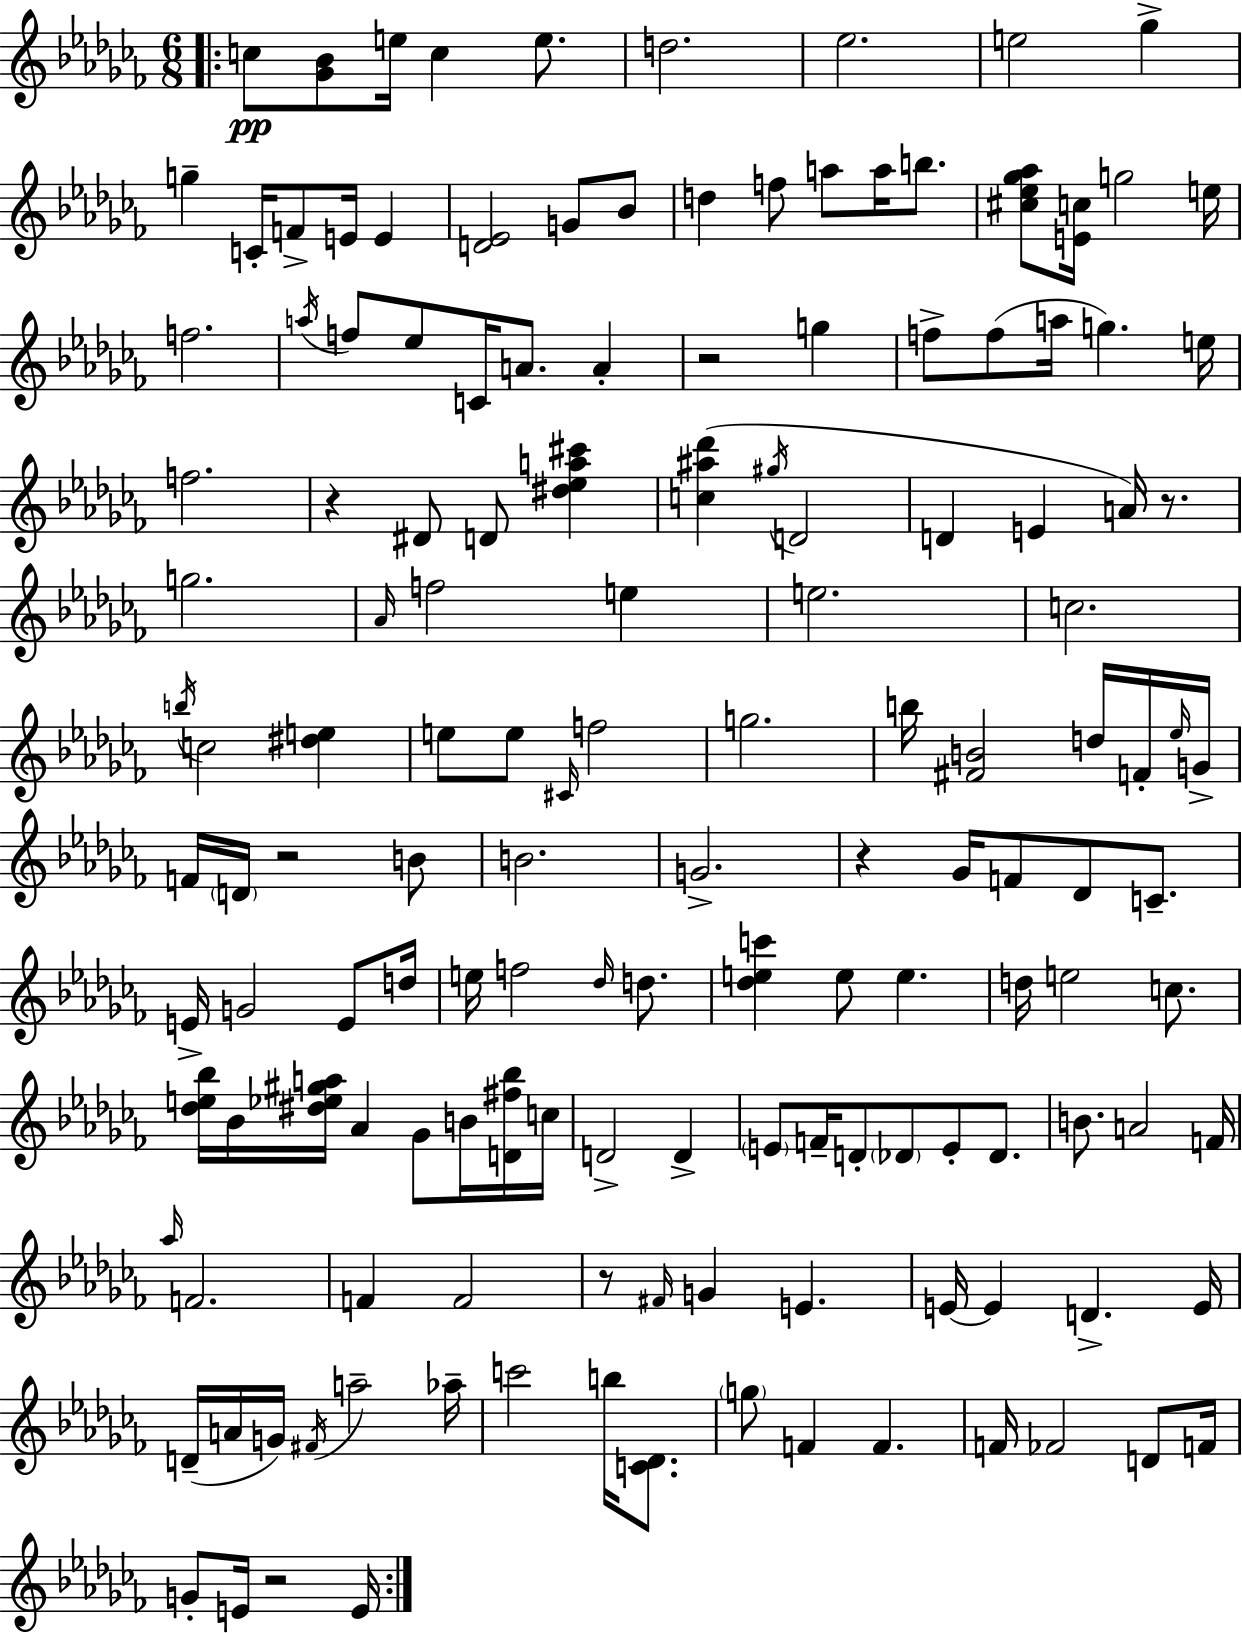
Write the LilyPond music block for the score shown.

{
  \clef treble
  \numericTimeSignature
  \time 6/8
  \key aes \minor
  \repeat volta 2 { \bar ".|:" c''8\pp <ges' bes'>8 e''16 c''4 e''8. | d''2. | ees''2. | e''2 ges''4-> | \break g''4-- c'16-. f'8-> e'16 e'4 | <d' ees'>2 g'8 bes'8 | d''4 f''8 a''8 a''16 b''8. | <cis'' ees'' ges'' aes''>8 <e' c''>16 g''2 e''16 | \break f''2. | \acciaccatura { a''16 } f''8 ees''8 c'16 a'8. a'4-. | r2 g''4 | f''8-> f''8( a''16 g''4.) e''16 | \break f''2. | r4 dis'8 d'8 <dis'' ees'' a'' cis'''>4 | <c'' ais'' des'''>4( \acciaccatura { gis''16 } d'2 | d'4 e'4 a'16) r8. | \break g''2. | \grace { aes'16 } f''2 e''4 | e''2. | c''2. | \break \acciaccatura { b''16 } c''2 <dis'' e''>4 | e''8 e''8 \grace { cis'16 } f''2 | g''2. | b''16 <fis' b'>2 d''16 f'16-. \grace { ees''16 } g'16-> | \break f'16 \parenthesize d'16 r2 b'8 | b'2. | g'2.-> | r4 ges'16 f'8 des'8 c'8.-- | \break e'16-> g'2 e'8 d''16 | e''16 f''2 \grace { des''16 } d''8. | <des'' e'' c'''>4 e''8 e''4. | d''16 e''2 c''8. | \break <des'' e'' bes''>16 bes'16 <dis'' ees'' gis'' a''>16 aes'4 ges'8 b'16 <d' fis'' bes''>16 c''16 | d'2-> d'4-> | \parenthesize e'8 f'16-- d'8-. \parenthesize des'8 e'8-. des'8. | b'8. a'2 f'16 | \break \grace { aes''16 } f'2. | f'4 f'2 | r8 \grace { fis'16 } g'4 e'4. | e'16~ e'4 d'4.-> e'16 | \break d'16--( a'16 g'16) \acciaccatura { fis'16 } a''2-- aes''16-- | c'''2 b''16 <c' des'>8. | \parenthesize g''8 f'4 f'4. | f'16 fes'2 d'8 f'16 | \break g'8-. e'16 r2 e'16 | }
}